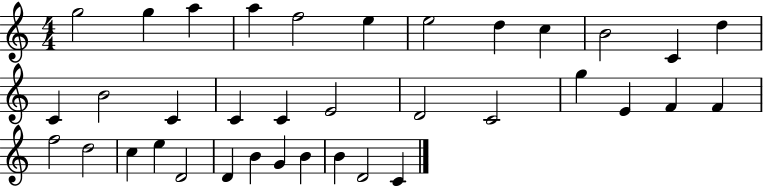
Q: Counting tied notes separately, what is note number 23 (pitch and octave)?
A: F4